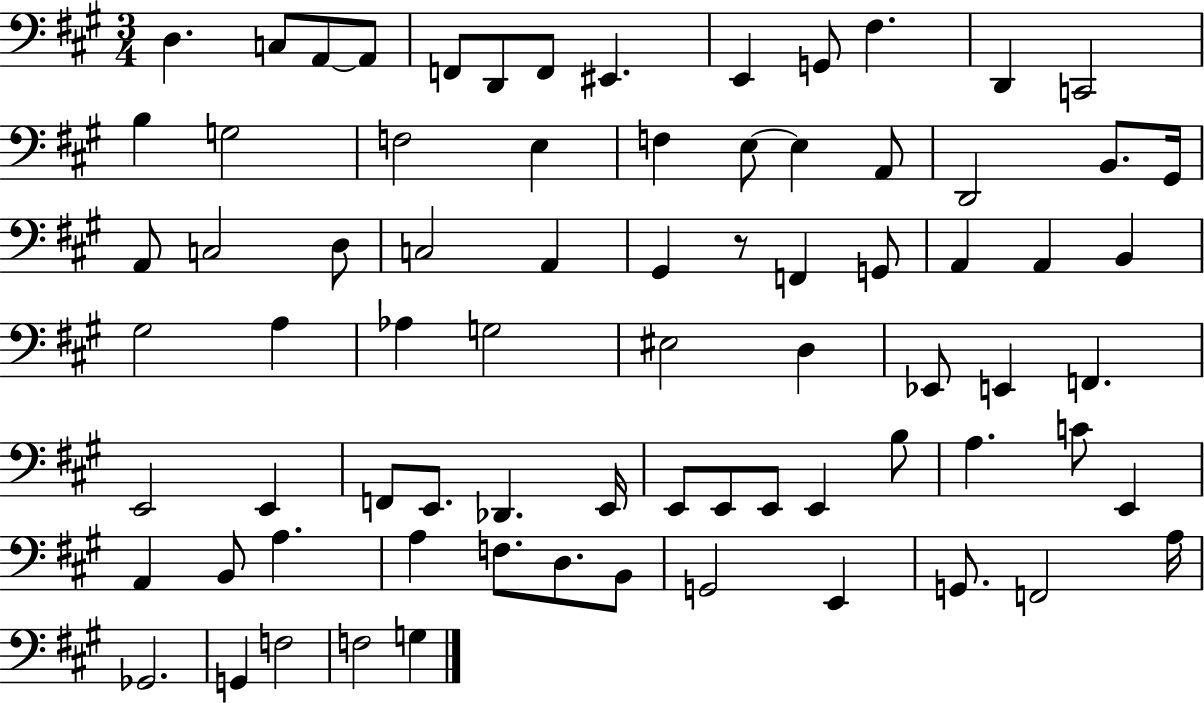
{
  \clef bass
  \numericTimeSignature
  \time 3/4
  \key a \major
  d4. c8 a,8~ a,8 | f,8 d,8 f,8 eis,4. | e,4 g,8 fis4. | d,4 c,2 | \break b4 g2 | f2 e4 | f4 e8~ e4 a,8 | d,2 b,8. gis,16 | \break a,8 c2 d8 | c2 a,4 | gis,4 r8 f,4 g,8 | a,4 a,4 b,4 | \break gis2 a4 | aes4 g2 | eis2 d4 | ees,8 e,4 f,4. | \break e,2 e,4 | f,8 e,8. des,4. e,16 | e,8 e,8 e,8 e,4 b8 | a4. c'8 e,4 | \break a,4 b,8 a4. | a4 f8. d8. b,8 | g,2 e,4 | g,8. f,2 a16 | \break ges,2. | g,4 f2 | f2 g4 | \bar "|."
}